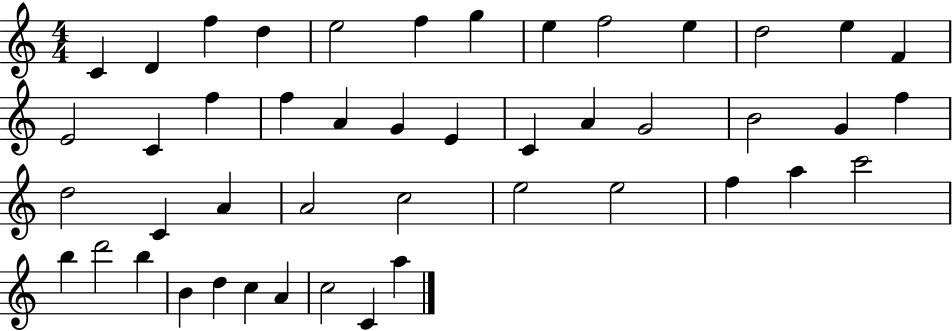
C4/q D4/q F5/q D5/q E5/h F5/q G5/q E5/q F5/h E5/q D5/h E5/q F4/q E4/h C4/q F5/q F5/q A4/q G4/q E4/q C4/q A4/q G4/h B4/h G4/q F5/q D5/h C4/q A4/q A4/h C5/h E5/h E5/h F5/q A5/q C6/h B5/q D6/h B5/q B4/q D5/q C5/q A4/q C5/h C4/q A5/q